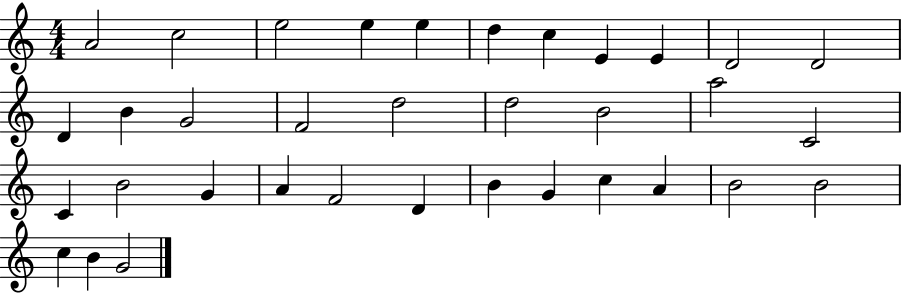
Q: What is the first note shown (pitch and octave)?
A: A4